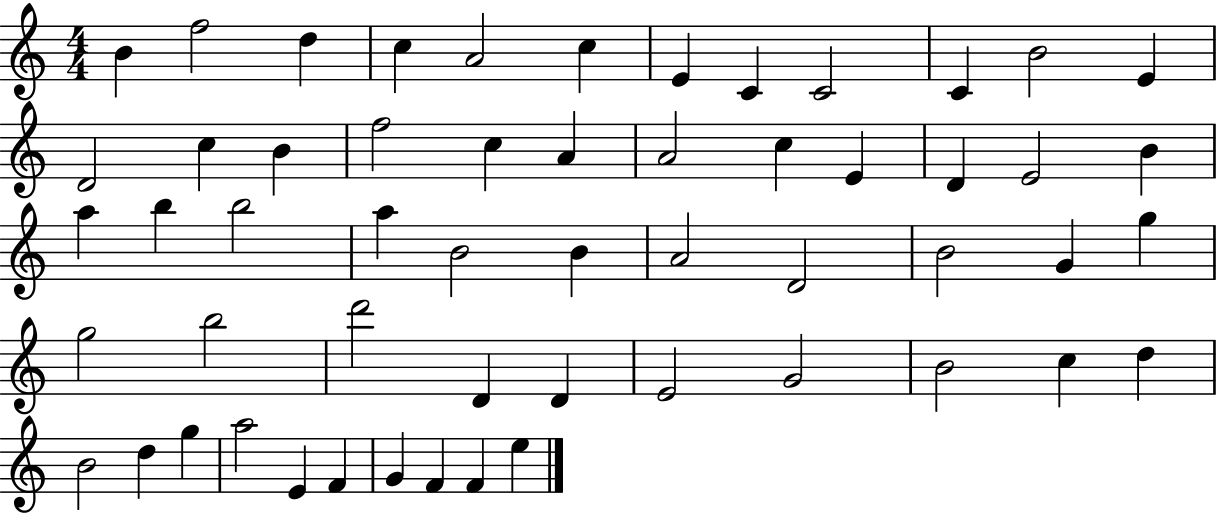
X:1
T:
M:4/4
L:1/8
K:C
B2 f4 d2 | c2 A4 c2 | E2 C2 C4 | C2 B4 E2 |
D4 c2 B2 | f4 c2 A2 | A4 c2 E2 | D2 E4 B2 |
a2 b2 b4 | a2 B4 B2 | A4 D4 | B4 G2 g2 |
g4 b4 | d'4 D2 D2 | E4 G4 | B4 c2 d2 |
B4 d2 g2 | a4 E2 F2 | G2 F2 F2 e2 |]